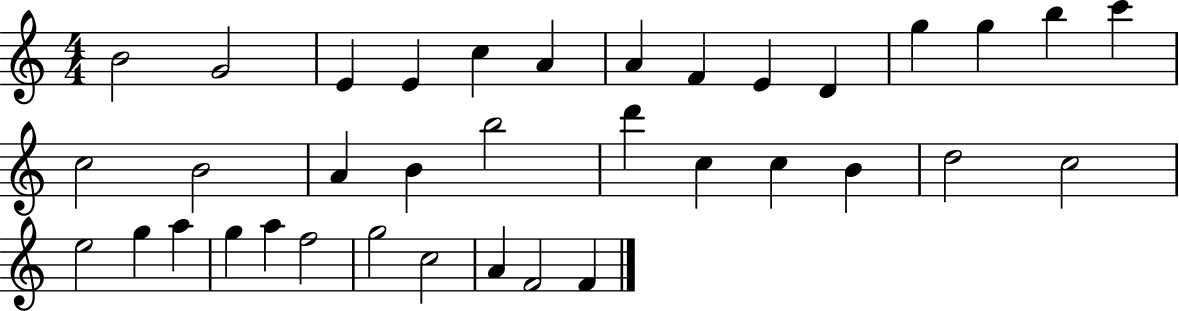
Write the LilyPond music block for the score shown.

{
  \clef treble
  \numericTimeSignature
  \time 4/4
  \key c \major
  b'2 g'2 | e'4 e'4 c''4 a'4 | a'4 f'4 e'4 d'4 | g''4 g''4 b''4 c'''4 | \break c''2 b'2 | a'4 b'4 b''2 | d'''4 c''4 c''4 b'4 | d''2 c''2 | \break e''2 g''4 a''4 | g''4 a''4 f''2 | g''2 c''2 | a'4 f'2 f'4 | \break \bar "|."
}